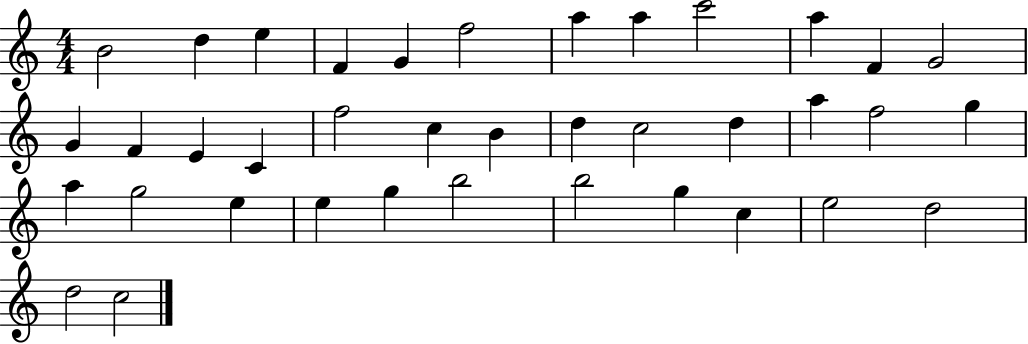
X:1
T:
M:4/4
L:1/8
K:C
B4 d2 e2 | F2 G2 f4 | a2 a2 c'4 | a2 F2 G4 |
G2 F2 E2 C2 | f4 c2 B2 | d2 c4 d2 | a2 f4 g2 |
a2 g4 e2 | e2 g2 b4 | b4 g2 c2 | e4 d4 |
d4 c4 |]